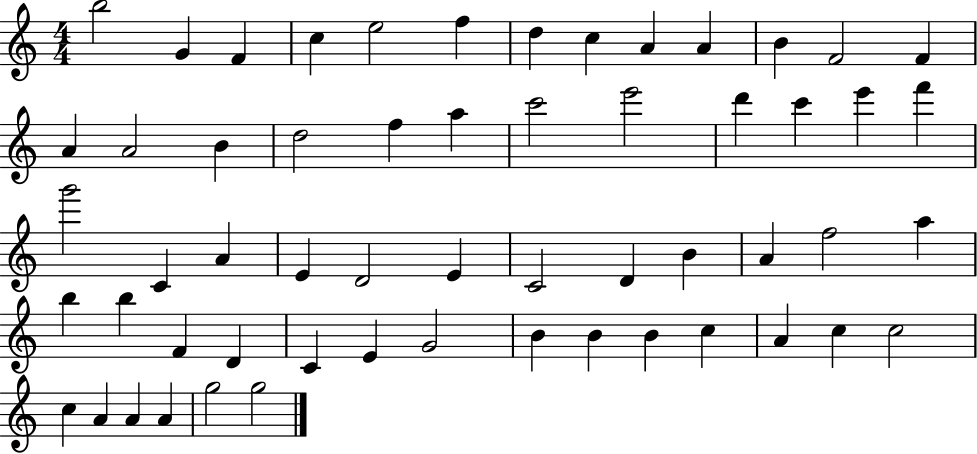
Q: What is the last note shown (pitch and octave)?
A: G5